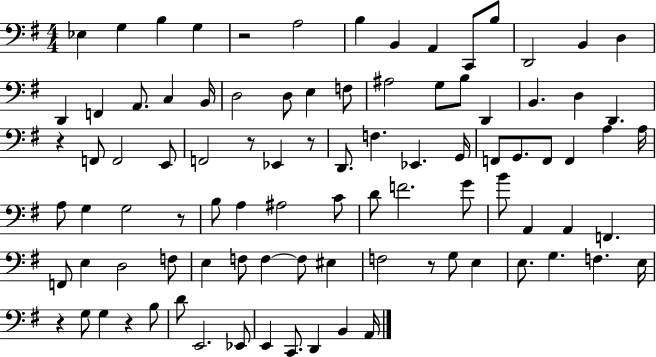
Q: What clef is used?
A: bass